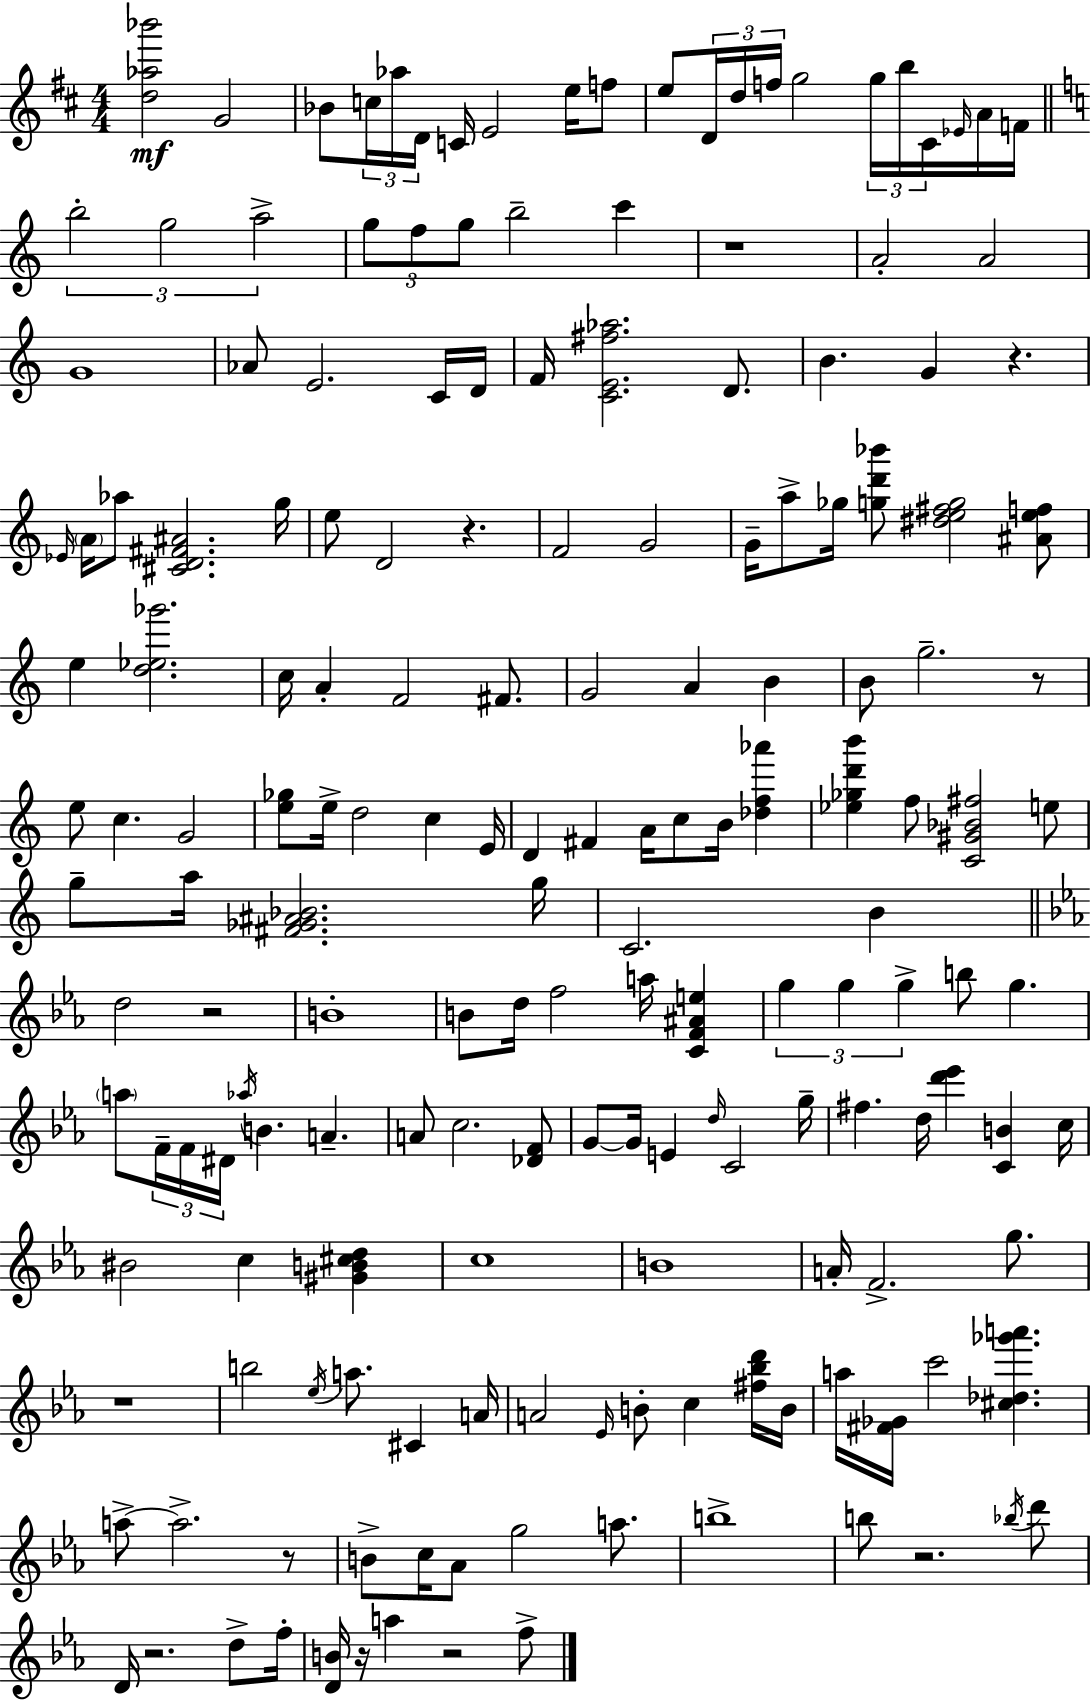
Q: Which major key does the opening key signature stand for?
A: D major